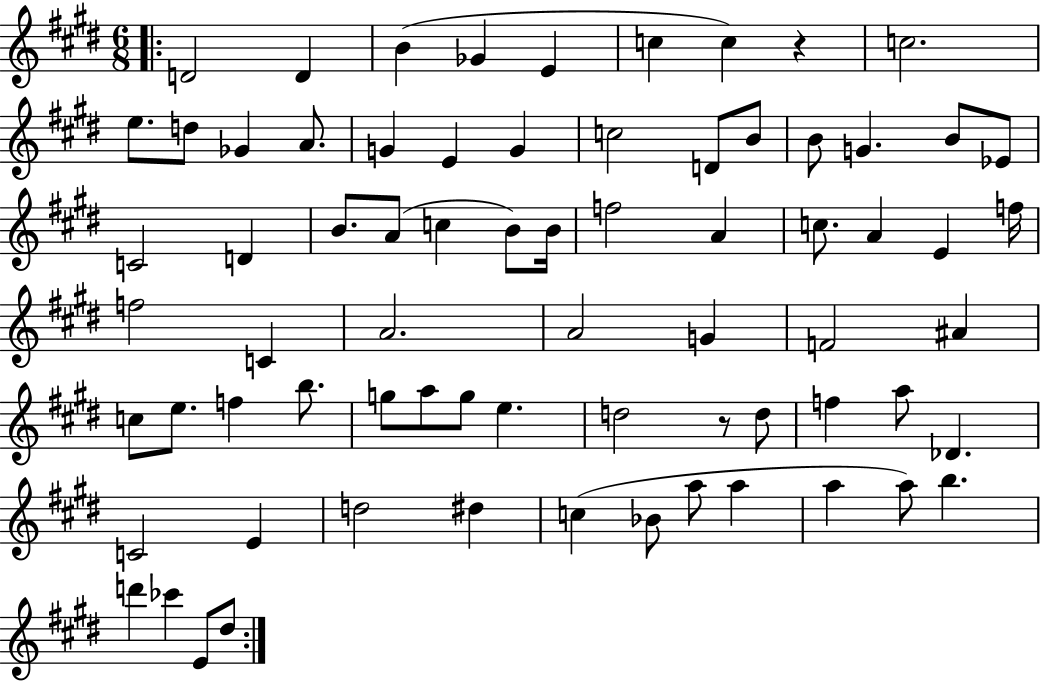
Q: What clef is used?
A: treble